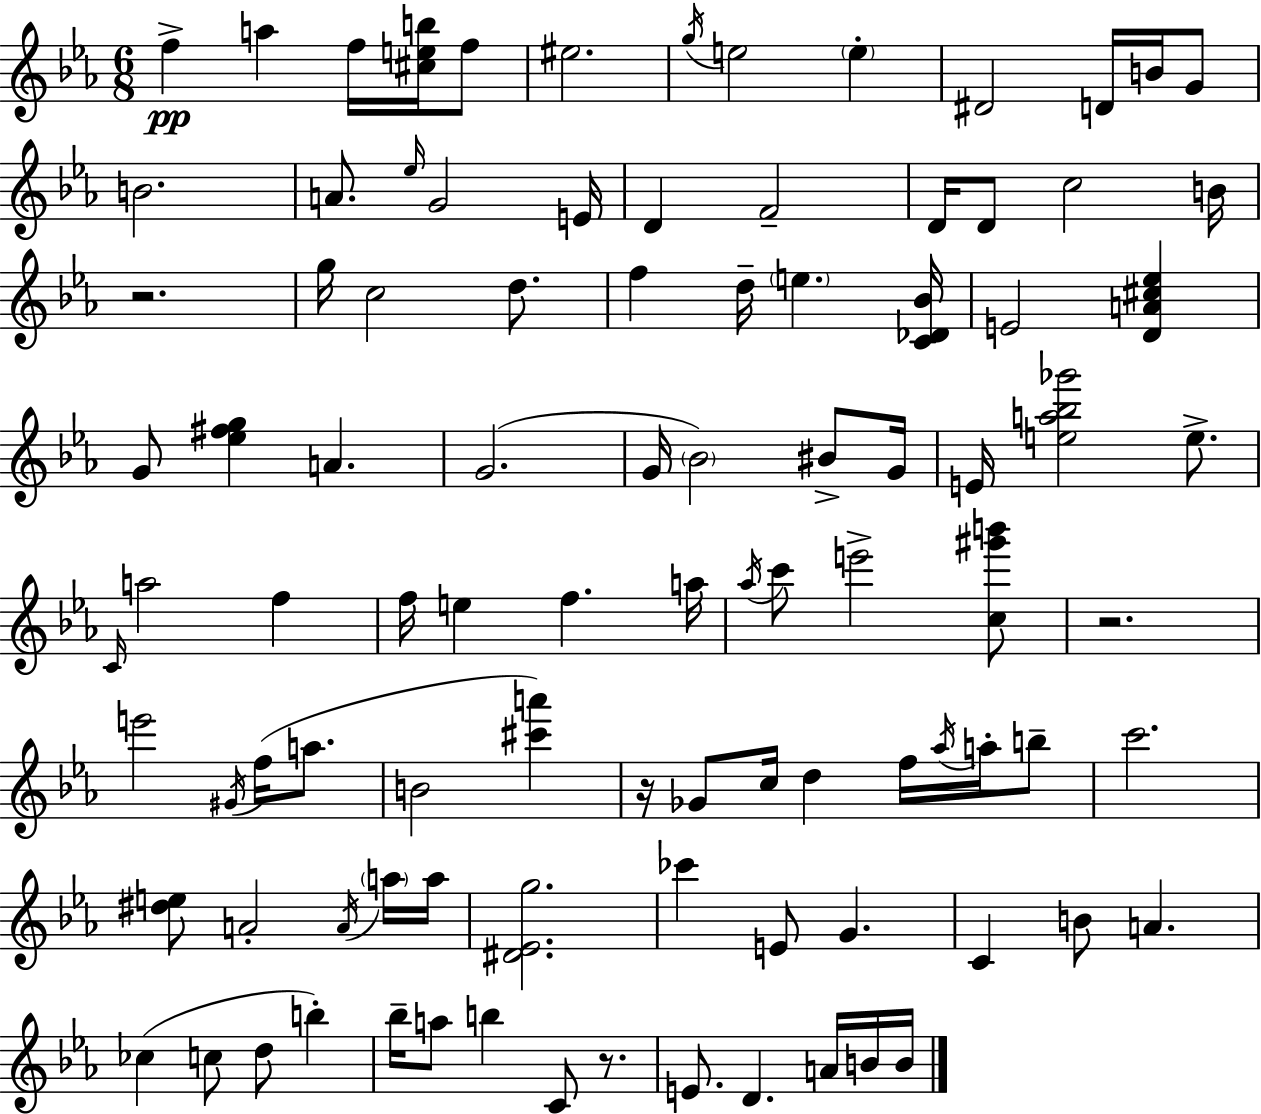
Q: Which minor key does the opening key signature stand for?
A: C minor